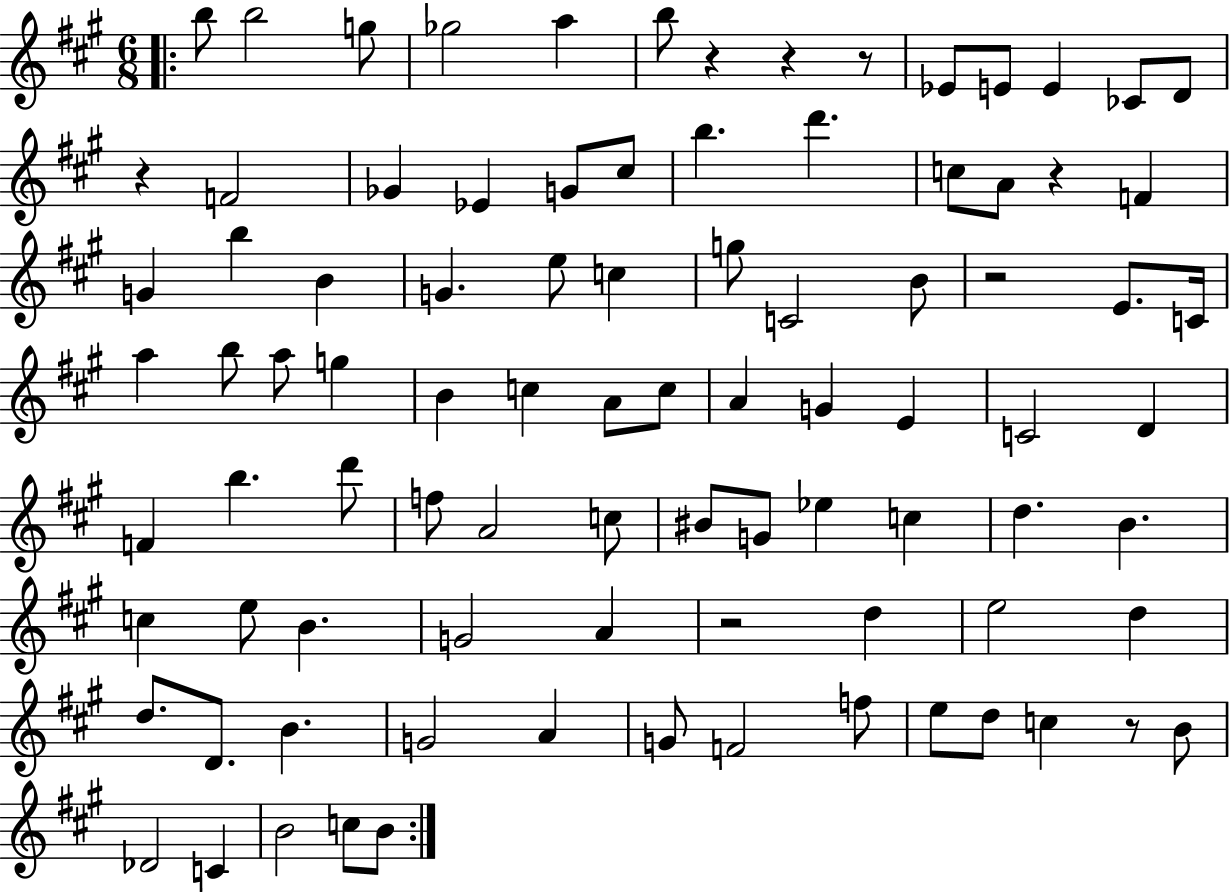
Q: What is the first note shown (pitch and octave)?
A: B5